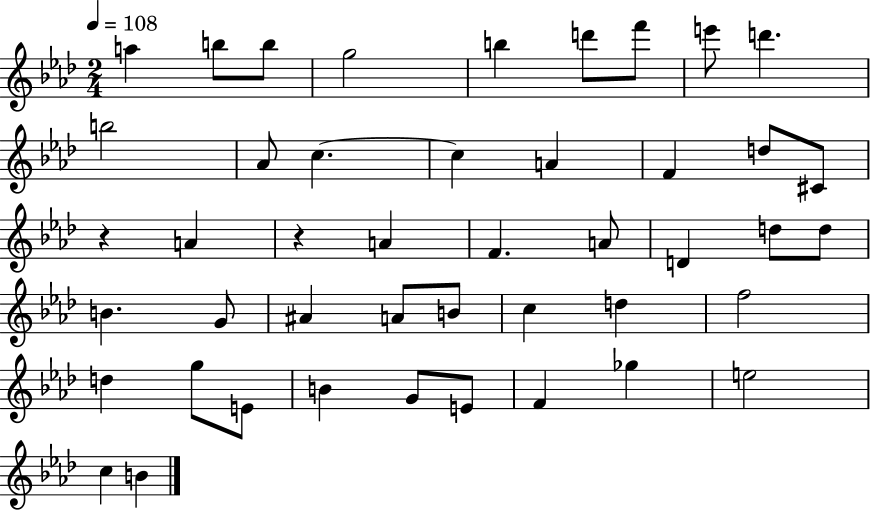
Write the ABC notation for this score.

X:1
T:
M:2/4
L:1/8
Q:1/4=108
K:Ab
=a2 =b =b | g4 | =b2 =d' f' | =e' =d'3 |
=b4 | A c3- | c2 =A2 | F2 =d ^C |
z2 =A2 | z2 =A2 | F3 =A | =D2 =d =d |
=B3 G | ^A2 =A =B | c2 =d2 | f4 |
=d2 g =E | =B2 G =E | F2 _g2 | =e4 |
c2 =B2 |]